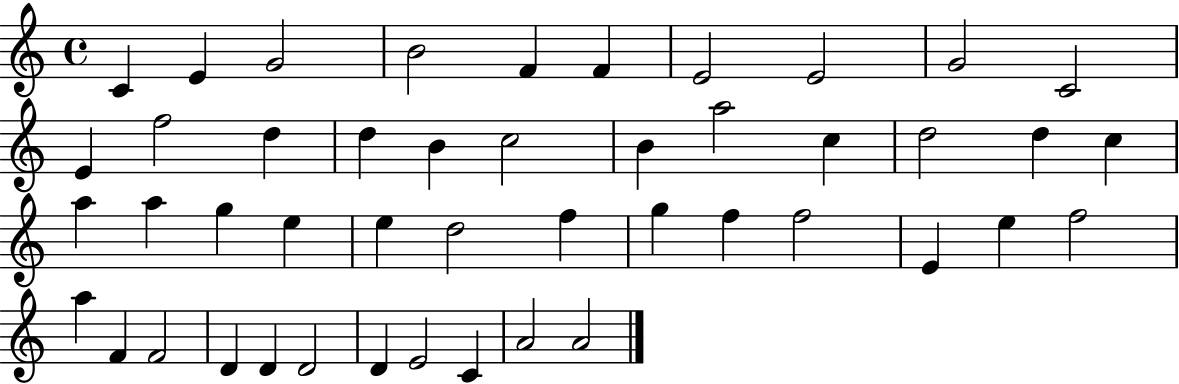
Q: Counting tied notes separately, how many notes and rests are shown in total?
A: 46